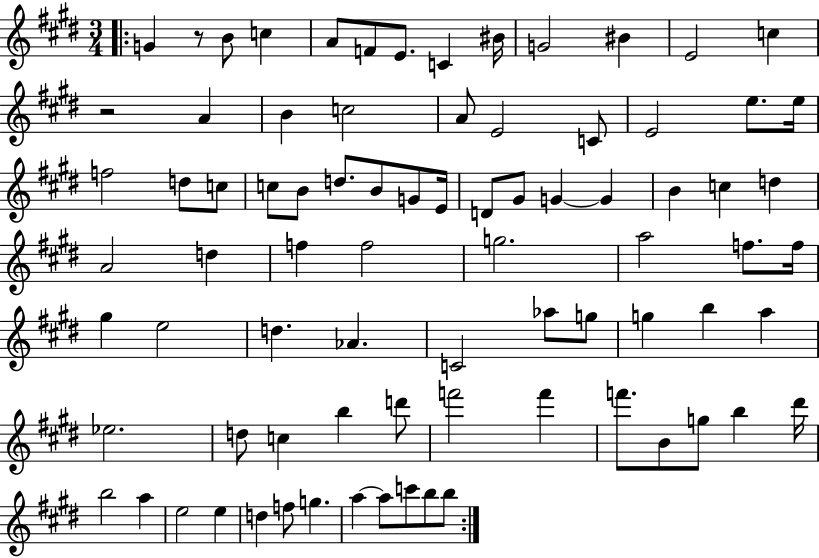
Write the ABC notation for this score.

X:1
T:
M:3/4
L:1/8
K:E
|: =G2 z B =c2 | A =F E3/2 =C2 ^B/2 | =G4 ^B2 | E4 =c2 |
z4 A2 | B2 =c4 | A E4 =C | E4 e3/2 e/2 |
=f4 =d =c | =c B =d3/2 B =G E/2 | =D G =G2- =G2 | B2 =c2 =d2 |
A4 =d2 | =f2 =f4 | =g6 | a4 =f3/2 =f/2 |
g2 e4 | =d3 _A3 | =C4 _a =g | =g2 b2 a2 |
_e6 | =d =c2 b2 =d' | =f'4 =f'2 | =f'3/2 B =g b2 d'/2 |
b4 a2 | e4 e2 | =d2 =f =g3 | a2- a =c' b b :|